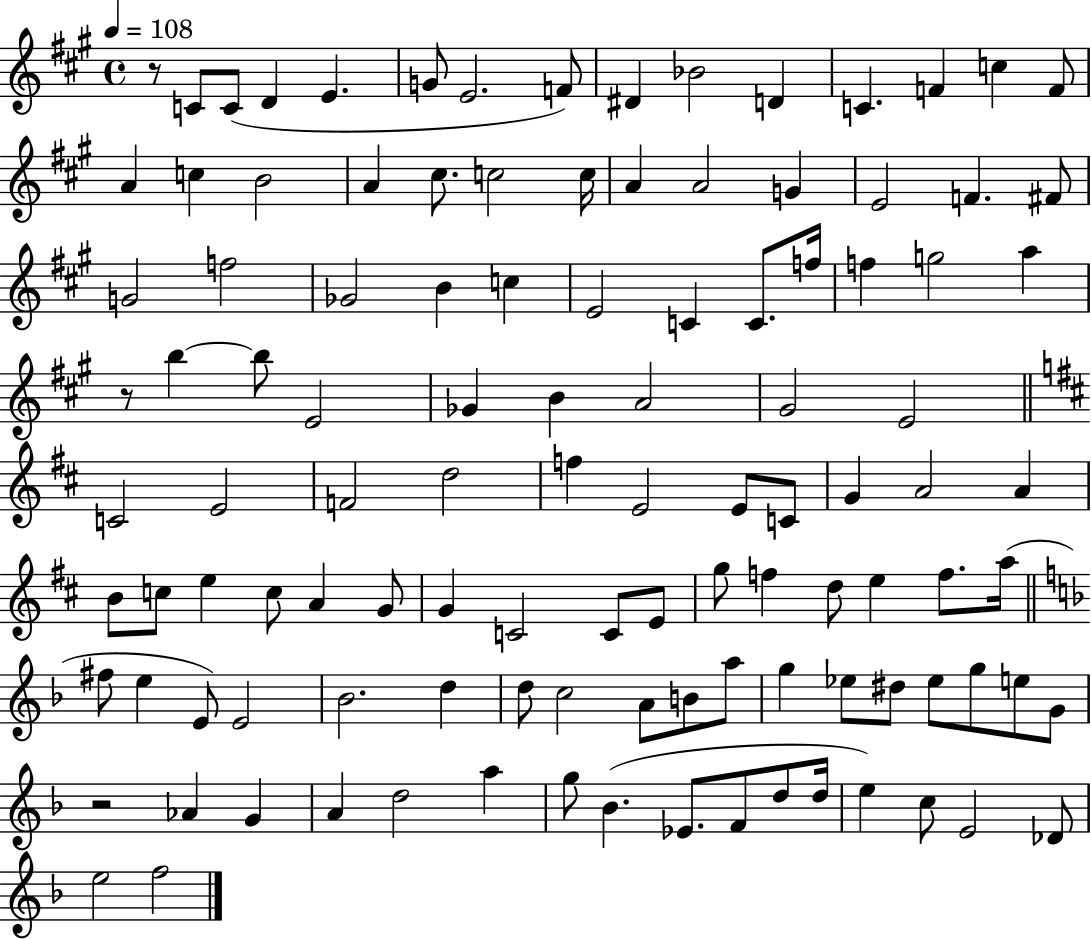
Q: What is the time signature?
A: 4/4